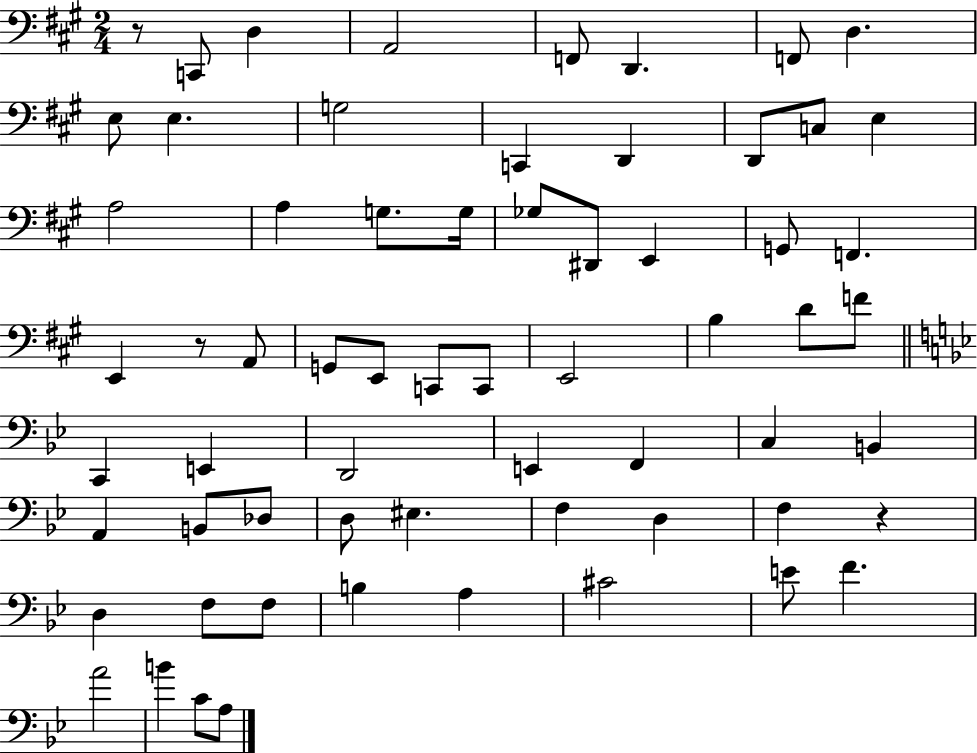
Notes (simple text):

R/e C2/e D3/q A2/h F2/e D2/q. F2/e D3/q. E3/e E3/q. G3/h C2/q D2/q D2/e C3/e E3/q A3/h A3/q G3/e. G3/s Gb3/e D#2/e E2/q G2/e F2/q. E2/q R/e A2/e G2/e E2/e C2/e C2/e E2/h B3/q D4/e F4/e C2/q E2/q D2/h E2/q F2/q C3/q B2/q A2/q B2/e Db3/e D3/e E#3/q. F3/q D3/q F3/q R/q D3/q F3/e F3/e B3/q A3/q C#4/h E4/e F4/q. A4/h B4/q C4/e A3/e